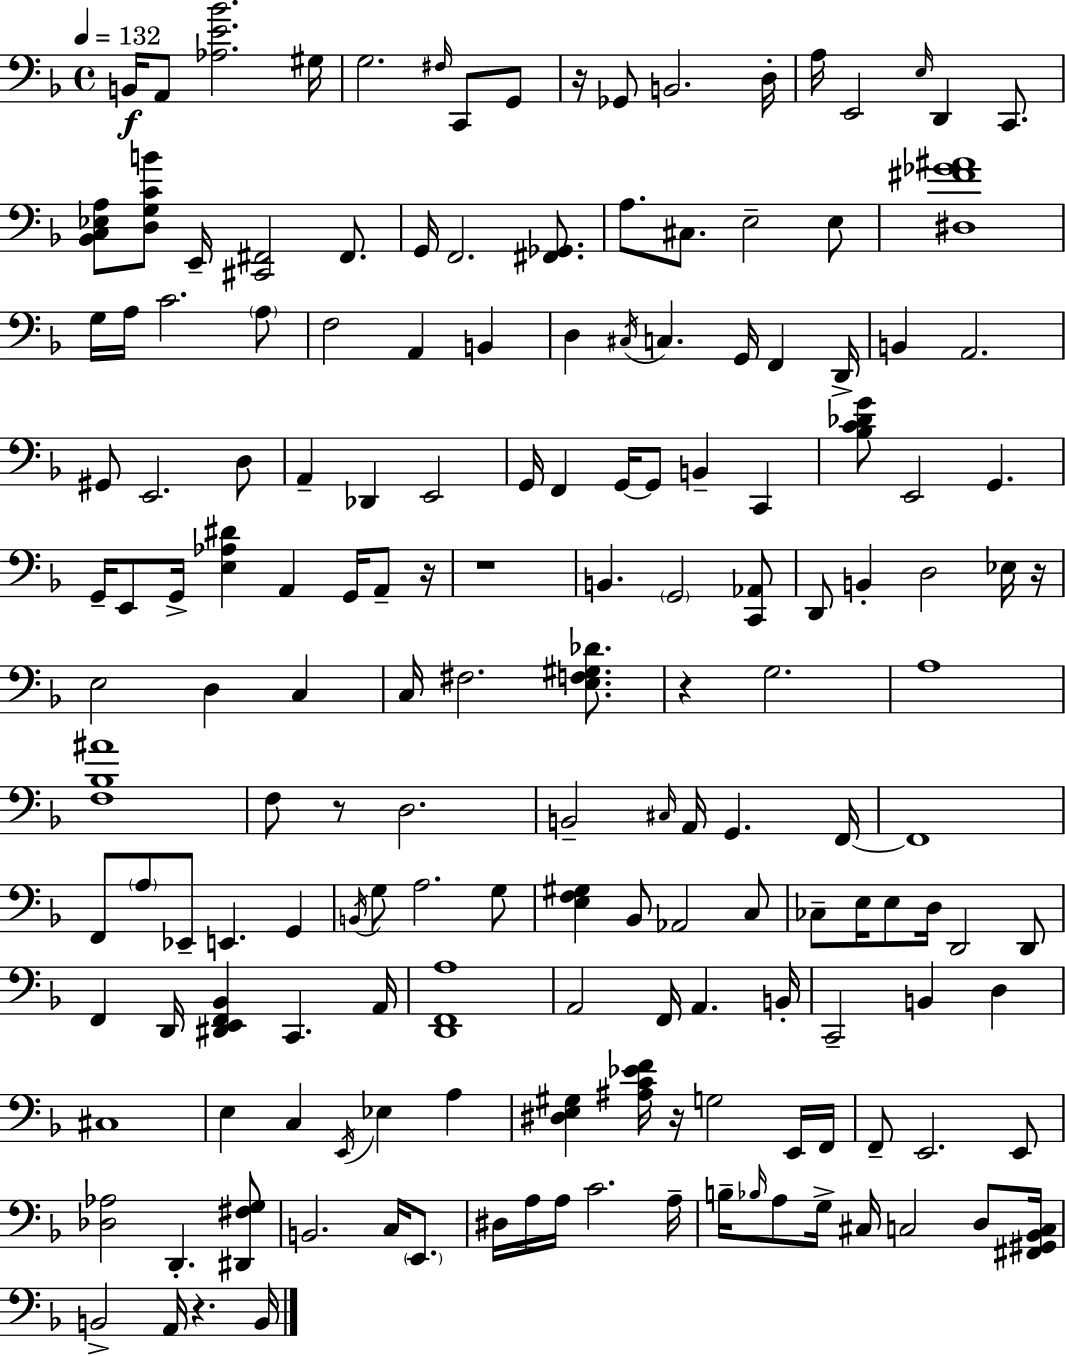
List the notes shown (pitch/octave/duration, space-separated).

B2/s A2/e [Ab3,E4,Bb4]/h. G#3/s G3/h. {F#3/s} C2/e G2/e R/s Gb2/e B2/h. D3/s A3/s E2/h {E3/s} D2/q C2/e. [Bb2,C3,Eb3,A3]/e [D3,G3,C4,B4]/e E2/s [C#2,F#2]/h F#2/e. G2/s F2/h. [F#2,Gb2]/e. A3/e. C#3/e. E3/h E3/e [D#3,F#4,Gb4,A#4]/w G3/s A3/s C4/h. A3/e F3/h A2/q B2/q D3/q {C#3/s} C3/q. G2/s F2/q D2/s B2/q A2/h. G#2/e E2/h. D3/e A2/q Db2/q E2/h G2/s F2/q G2/s G2/e B2/q C2/q [Bb3,C4,Db4,G4]/e E2/h G2/q. G2/s E2/e G2/s [E3,Ab3,D#4]/q A2/q G2/s A2/e R/s R/w B2/q. G2/h [C2,Ab2]/e D2/e B2/q D3/h Eb3/s R/s E3/h D3/q C3/q C3/s F#3/h. [E3,F3,G#3,Db4]/e. R/q G3/h. A3/w [F3,Bb3,A#4]/w F3/e R/e D3/h. B2/h {C#3/s} A2/s G2/q. F2/s F2/w F2/e A3/e Eb2/e E2/q. G2/q {B2/s} G3/e A3/h. G3/e [E3,F3,G#3]/q Bb2/e Ab2/h C3/e Cb3/e E3/s E3/e D3/s D2/h D2/e F2/q D2/s [D#2,E2,F2,Bb2]/q C2/q. A2/s [D2,F2,A3]/w A2/h F2/s A2/q. B2/s C2/h B2/q D3/q C#3/w E3/q C3/q {E2/s} Eb3/q A3/q [D#3,E3,G#3]/q [A#3,C4,Eb4,F4]/s R/s G3/h E2/s F2/s F2/e E2/h. E2/e [Db3,Ab3]/h D2/q. [D#2,F#3,G3]/e B2/h. C3/s E2/e. D#3/s A3/s A3/s C4/h. A3/s B3/s {Bb3/s} A3/e G3/s C#3/s C3/h D3/e [F#2,G#2,Bb2,C3]/s B2/h A2/s R/q. B2/s